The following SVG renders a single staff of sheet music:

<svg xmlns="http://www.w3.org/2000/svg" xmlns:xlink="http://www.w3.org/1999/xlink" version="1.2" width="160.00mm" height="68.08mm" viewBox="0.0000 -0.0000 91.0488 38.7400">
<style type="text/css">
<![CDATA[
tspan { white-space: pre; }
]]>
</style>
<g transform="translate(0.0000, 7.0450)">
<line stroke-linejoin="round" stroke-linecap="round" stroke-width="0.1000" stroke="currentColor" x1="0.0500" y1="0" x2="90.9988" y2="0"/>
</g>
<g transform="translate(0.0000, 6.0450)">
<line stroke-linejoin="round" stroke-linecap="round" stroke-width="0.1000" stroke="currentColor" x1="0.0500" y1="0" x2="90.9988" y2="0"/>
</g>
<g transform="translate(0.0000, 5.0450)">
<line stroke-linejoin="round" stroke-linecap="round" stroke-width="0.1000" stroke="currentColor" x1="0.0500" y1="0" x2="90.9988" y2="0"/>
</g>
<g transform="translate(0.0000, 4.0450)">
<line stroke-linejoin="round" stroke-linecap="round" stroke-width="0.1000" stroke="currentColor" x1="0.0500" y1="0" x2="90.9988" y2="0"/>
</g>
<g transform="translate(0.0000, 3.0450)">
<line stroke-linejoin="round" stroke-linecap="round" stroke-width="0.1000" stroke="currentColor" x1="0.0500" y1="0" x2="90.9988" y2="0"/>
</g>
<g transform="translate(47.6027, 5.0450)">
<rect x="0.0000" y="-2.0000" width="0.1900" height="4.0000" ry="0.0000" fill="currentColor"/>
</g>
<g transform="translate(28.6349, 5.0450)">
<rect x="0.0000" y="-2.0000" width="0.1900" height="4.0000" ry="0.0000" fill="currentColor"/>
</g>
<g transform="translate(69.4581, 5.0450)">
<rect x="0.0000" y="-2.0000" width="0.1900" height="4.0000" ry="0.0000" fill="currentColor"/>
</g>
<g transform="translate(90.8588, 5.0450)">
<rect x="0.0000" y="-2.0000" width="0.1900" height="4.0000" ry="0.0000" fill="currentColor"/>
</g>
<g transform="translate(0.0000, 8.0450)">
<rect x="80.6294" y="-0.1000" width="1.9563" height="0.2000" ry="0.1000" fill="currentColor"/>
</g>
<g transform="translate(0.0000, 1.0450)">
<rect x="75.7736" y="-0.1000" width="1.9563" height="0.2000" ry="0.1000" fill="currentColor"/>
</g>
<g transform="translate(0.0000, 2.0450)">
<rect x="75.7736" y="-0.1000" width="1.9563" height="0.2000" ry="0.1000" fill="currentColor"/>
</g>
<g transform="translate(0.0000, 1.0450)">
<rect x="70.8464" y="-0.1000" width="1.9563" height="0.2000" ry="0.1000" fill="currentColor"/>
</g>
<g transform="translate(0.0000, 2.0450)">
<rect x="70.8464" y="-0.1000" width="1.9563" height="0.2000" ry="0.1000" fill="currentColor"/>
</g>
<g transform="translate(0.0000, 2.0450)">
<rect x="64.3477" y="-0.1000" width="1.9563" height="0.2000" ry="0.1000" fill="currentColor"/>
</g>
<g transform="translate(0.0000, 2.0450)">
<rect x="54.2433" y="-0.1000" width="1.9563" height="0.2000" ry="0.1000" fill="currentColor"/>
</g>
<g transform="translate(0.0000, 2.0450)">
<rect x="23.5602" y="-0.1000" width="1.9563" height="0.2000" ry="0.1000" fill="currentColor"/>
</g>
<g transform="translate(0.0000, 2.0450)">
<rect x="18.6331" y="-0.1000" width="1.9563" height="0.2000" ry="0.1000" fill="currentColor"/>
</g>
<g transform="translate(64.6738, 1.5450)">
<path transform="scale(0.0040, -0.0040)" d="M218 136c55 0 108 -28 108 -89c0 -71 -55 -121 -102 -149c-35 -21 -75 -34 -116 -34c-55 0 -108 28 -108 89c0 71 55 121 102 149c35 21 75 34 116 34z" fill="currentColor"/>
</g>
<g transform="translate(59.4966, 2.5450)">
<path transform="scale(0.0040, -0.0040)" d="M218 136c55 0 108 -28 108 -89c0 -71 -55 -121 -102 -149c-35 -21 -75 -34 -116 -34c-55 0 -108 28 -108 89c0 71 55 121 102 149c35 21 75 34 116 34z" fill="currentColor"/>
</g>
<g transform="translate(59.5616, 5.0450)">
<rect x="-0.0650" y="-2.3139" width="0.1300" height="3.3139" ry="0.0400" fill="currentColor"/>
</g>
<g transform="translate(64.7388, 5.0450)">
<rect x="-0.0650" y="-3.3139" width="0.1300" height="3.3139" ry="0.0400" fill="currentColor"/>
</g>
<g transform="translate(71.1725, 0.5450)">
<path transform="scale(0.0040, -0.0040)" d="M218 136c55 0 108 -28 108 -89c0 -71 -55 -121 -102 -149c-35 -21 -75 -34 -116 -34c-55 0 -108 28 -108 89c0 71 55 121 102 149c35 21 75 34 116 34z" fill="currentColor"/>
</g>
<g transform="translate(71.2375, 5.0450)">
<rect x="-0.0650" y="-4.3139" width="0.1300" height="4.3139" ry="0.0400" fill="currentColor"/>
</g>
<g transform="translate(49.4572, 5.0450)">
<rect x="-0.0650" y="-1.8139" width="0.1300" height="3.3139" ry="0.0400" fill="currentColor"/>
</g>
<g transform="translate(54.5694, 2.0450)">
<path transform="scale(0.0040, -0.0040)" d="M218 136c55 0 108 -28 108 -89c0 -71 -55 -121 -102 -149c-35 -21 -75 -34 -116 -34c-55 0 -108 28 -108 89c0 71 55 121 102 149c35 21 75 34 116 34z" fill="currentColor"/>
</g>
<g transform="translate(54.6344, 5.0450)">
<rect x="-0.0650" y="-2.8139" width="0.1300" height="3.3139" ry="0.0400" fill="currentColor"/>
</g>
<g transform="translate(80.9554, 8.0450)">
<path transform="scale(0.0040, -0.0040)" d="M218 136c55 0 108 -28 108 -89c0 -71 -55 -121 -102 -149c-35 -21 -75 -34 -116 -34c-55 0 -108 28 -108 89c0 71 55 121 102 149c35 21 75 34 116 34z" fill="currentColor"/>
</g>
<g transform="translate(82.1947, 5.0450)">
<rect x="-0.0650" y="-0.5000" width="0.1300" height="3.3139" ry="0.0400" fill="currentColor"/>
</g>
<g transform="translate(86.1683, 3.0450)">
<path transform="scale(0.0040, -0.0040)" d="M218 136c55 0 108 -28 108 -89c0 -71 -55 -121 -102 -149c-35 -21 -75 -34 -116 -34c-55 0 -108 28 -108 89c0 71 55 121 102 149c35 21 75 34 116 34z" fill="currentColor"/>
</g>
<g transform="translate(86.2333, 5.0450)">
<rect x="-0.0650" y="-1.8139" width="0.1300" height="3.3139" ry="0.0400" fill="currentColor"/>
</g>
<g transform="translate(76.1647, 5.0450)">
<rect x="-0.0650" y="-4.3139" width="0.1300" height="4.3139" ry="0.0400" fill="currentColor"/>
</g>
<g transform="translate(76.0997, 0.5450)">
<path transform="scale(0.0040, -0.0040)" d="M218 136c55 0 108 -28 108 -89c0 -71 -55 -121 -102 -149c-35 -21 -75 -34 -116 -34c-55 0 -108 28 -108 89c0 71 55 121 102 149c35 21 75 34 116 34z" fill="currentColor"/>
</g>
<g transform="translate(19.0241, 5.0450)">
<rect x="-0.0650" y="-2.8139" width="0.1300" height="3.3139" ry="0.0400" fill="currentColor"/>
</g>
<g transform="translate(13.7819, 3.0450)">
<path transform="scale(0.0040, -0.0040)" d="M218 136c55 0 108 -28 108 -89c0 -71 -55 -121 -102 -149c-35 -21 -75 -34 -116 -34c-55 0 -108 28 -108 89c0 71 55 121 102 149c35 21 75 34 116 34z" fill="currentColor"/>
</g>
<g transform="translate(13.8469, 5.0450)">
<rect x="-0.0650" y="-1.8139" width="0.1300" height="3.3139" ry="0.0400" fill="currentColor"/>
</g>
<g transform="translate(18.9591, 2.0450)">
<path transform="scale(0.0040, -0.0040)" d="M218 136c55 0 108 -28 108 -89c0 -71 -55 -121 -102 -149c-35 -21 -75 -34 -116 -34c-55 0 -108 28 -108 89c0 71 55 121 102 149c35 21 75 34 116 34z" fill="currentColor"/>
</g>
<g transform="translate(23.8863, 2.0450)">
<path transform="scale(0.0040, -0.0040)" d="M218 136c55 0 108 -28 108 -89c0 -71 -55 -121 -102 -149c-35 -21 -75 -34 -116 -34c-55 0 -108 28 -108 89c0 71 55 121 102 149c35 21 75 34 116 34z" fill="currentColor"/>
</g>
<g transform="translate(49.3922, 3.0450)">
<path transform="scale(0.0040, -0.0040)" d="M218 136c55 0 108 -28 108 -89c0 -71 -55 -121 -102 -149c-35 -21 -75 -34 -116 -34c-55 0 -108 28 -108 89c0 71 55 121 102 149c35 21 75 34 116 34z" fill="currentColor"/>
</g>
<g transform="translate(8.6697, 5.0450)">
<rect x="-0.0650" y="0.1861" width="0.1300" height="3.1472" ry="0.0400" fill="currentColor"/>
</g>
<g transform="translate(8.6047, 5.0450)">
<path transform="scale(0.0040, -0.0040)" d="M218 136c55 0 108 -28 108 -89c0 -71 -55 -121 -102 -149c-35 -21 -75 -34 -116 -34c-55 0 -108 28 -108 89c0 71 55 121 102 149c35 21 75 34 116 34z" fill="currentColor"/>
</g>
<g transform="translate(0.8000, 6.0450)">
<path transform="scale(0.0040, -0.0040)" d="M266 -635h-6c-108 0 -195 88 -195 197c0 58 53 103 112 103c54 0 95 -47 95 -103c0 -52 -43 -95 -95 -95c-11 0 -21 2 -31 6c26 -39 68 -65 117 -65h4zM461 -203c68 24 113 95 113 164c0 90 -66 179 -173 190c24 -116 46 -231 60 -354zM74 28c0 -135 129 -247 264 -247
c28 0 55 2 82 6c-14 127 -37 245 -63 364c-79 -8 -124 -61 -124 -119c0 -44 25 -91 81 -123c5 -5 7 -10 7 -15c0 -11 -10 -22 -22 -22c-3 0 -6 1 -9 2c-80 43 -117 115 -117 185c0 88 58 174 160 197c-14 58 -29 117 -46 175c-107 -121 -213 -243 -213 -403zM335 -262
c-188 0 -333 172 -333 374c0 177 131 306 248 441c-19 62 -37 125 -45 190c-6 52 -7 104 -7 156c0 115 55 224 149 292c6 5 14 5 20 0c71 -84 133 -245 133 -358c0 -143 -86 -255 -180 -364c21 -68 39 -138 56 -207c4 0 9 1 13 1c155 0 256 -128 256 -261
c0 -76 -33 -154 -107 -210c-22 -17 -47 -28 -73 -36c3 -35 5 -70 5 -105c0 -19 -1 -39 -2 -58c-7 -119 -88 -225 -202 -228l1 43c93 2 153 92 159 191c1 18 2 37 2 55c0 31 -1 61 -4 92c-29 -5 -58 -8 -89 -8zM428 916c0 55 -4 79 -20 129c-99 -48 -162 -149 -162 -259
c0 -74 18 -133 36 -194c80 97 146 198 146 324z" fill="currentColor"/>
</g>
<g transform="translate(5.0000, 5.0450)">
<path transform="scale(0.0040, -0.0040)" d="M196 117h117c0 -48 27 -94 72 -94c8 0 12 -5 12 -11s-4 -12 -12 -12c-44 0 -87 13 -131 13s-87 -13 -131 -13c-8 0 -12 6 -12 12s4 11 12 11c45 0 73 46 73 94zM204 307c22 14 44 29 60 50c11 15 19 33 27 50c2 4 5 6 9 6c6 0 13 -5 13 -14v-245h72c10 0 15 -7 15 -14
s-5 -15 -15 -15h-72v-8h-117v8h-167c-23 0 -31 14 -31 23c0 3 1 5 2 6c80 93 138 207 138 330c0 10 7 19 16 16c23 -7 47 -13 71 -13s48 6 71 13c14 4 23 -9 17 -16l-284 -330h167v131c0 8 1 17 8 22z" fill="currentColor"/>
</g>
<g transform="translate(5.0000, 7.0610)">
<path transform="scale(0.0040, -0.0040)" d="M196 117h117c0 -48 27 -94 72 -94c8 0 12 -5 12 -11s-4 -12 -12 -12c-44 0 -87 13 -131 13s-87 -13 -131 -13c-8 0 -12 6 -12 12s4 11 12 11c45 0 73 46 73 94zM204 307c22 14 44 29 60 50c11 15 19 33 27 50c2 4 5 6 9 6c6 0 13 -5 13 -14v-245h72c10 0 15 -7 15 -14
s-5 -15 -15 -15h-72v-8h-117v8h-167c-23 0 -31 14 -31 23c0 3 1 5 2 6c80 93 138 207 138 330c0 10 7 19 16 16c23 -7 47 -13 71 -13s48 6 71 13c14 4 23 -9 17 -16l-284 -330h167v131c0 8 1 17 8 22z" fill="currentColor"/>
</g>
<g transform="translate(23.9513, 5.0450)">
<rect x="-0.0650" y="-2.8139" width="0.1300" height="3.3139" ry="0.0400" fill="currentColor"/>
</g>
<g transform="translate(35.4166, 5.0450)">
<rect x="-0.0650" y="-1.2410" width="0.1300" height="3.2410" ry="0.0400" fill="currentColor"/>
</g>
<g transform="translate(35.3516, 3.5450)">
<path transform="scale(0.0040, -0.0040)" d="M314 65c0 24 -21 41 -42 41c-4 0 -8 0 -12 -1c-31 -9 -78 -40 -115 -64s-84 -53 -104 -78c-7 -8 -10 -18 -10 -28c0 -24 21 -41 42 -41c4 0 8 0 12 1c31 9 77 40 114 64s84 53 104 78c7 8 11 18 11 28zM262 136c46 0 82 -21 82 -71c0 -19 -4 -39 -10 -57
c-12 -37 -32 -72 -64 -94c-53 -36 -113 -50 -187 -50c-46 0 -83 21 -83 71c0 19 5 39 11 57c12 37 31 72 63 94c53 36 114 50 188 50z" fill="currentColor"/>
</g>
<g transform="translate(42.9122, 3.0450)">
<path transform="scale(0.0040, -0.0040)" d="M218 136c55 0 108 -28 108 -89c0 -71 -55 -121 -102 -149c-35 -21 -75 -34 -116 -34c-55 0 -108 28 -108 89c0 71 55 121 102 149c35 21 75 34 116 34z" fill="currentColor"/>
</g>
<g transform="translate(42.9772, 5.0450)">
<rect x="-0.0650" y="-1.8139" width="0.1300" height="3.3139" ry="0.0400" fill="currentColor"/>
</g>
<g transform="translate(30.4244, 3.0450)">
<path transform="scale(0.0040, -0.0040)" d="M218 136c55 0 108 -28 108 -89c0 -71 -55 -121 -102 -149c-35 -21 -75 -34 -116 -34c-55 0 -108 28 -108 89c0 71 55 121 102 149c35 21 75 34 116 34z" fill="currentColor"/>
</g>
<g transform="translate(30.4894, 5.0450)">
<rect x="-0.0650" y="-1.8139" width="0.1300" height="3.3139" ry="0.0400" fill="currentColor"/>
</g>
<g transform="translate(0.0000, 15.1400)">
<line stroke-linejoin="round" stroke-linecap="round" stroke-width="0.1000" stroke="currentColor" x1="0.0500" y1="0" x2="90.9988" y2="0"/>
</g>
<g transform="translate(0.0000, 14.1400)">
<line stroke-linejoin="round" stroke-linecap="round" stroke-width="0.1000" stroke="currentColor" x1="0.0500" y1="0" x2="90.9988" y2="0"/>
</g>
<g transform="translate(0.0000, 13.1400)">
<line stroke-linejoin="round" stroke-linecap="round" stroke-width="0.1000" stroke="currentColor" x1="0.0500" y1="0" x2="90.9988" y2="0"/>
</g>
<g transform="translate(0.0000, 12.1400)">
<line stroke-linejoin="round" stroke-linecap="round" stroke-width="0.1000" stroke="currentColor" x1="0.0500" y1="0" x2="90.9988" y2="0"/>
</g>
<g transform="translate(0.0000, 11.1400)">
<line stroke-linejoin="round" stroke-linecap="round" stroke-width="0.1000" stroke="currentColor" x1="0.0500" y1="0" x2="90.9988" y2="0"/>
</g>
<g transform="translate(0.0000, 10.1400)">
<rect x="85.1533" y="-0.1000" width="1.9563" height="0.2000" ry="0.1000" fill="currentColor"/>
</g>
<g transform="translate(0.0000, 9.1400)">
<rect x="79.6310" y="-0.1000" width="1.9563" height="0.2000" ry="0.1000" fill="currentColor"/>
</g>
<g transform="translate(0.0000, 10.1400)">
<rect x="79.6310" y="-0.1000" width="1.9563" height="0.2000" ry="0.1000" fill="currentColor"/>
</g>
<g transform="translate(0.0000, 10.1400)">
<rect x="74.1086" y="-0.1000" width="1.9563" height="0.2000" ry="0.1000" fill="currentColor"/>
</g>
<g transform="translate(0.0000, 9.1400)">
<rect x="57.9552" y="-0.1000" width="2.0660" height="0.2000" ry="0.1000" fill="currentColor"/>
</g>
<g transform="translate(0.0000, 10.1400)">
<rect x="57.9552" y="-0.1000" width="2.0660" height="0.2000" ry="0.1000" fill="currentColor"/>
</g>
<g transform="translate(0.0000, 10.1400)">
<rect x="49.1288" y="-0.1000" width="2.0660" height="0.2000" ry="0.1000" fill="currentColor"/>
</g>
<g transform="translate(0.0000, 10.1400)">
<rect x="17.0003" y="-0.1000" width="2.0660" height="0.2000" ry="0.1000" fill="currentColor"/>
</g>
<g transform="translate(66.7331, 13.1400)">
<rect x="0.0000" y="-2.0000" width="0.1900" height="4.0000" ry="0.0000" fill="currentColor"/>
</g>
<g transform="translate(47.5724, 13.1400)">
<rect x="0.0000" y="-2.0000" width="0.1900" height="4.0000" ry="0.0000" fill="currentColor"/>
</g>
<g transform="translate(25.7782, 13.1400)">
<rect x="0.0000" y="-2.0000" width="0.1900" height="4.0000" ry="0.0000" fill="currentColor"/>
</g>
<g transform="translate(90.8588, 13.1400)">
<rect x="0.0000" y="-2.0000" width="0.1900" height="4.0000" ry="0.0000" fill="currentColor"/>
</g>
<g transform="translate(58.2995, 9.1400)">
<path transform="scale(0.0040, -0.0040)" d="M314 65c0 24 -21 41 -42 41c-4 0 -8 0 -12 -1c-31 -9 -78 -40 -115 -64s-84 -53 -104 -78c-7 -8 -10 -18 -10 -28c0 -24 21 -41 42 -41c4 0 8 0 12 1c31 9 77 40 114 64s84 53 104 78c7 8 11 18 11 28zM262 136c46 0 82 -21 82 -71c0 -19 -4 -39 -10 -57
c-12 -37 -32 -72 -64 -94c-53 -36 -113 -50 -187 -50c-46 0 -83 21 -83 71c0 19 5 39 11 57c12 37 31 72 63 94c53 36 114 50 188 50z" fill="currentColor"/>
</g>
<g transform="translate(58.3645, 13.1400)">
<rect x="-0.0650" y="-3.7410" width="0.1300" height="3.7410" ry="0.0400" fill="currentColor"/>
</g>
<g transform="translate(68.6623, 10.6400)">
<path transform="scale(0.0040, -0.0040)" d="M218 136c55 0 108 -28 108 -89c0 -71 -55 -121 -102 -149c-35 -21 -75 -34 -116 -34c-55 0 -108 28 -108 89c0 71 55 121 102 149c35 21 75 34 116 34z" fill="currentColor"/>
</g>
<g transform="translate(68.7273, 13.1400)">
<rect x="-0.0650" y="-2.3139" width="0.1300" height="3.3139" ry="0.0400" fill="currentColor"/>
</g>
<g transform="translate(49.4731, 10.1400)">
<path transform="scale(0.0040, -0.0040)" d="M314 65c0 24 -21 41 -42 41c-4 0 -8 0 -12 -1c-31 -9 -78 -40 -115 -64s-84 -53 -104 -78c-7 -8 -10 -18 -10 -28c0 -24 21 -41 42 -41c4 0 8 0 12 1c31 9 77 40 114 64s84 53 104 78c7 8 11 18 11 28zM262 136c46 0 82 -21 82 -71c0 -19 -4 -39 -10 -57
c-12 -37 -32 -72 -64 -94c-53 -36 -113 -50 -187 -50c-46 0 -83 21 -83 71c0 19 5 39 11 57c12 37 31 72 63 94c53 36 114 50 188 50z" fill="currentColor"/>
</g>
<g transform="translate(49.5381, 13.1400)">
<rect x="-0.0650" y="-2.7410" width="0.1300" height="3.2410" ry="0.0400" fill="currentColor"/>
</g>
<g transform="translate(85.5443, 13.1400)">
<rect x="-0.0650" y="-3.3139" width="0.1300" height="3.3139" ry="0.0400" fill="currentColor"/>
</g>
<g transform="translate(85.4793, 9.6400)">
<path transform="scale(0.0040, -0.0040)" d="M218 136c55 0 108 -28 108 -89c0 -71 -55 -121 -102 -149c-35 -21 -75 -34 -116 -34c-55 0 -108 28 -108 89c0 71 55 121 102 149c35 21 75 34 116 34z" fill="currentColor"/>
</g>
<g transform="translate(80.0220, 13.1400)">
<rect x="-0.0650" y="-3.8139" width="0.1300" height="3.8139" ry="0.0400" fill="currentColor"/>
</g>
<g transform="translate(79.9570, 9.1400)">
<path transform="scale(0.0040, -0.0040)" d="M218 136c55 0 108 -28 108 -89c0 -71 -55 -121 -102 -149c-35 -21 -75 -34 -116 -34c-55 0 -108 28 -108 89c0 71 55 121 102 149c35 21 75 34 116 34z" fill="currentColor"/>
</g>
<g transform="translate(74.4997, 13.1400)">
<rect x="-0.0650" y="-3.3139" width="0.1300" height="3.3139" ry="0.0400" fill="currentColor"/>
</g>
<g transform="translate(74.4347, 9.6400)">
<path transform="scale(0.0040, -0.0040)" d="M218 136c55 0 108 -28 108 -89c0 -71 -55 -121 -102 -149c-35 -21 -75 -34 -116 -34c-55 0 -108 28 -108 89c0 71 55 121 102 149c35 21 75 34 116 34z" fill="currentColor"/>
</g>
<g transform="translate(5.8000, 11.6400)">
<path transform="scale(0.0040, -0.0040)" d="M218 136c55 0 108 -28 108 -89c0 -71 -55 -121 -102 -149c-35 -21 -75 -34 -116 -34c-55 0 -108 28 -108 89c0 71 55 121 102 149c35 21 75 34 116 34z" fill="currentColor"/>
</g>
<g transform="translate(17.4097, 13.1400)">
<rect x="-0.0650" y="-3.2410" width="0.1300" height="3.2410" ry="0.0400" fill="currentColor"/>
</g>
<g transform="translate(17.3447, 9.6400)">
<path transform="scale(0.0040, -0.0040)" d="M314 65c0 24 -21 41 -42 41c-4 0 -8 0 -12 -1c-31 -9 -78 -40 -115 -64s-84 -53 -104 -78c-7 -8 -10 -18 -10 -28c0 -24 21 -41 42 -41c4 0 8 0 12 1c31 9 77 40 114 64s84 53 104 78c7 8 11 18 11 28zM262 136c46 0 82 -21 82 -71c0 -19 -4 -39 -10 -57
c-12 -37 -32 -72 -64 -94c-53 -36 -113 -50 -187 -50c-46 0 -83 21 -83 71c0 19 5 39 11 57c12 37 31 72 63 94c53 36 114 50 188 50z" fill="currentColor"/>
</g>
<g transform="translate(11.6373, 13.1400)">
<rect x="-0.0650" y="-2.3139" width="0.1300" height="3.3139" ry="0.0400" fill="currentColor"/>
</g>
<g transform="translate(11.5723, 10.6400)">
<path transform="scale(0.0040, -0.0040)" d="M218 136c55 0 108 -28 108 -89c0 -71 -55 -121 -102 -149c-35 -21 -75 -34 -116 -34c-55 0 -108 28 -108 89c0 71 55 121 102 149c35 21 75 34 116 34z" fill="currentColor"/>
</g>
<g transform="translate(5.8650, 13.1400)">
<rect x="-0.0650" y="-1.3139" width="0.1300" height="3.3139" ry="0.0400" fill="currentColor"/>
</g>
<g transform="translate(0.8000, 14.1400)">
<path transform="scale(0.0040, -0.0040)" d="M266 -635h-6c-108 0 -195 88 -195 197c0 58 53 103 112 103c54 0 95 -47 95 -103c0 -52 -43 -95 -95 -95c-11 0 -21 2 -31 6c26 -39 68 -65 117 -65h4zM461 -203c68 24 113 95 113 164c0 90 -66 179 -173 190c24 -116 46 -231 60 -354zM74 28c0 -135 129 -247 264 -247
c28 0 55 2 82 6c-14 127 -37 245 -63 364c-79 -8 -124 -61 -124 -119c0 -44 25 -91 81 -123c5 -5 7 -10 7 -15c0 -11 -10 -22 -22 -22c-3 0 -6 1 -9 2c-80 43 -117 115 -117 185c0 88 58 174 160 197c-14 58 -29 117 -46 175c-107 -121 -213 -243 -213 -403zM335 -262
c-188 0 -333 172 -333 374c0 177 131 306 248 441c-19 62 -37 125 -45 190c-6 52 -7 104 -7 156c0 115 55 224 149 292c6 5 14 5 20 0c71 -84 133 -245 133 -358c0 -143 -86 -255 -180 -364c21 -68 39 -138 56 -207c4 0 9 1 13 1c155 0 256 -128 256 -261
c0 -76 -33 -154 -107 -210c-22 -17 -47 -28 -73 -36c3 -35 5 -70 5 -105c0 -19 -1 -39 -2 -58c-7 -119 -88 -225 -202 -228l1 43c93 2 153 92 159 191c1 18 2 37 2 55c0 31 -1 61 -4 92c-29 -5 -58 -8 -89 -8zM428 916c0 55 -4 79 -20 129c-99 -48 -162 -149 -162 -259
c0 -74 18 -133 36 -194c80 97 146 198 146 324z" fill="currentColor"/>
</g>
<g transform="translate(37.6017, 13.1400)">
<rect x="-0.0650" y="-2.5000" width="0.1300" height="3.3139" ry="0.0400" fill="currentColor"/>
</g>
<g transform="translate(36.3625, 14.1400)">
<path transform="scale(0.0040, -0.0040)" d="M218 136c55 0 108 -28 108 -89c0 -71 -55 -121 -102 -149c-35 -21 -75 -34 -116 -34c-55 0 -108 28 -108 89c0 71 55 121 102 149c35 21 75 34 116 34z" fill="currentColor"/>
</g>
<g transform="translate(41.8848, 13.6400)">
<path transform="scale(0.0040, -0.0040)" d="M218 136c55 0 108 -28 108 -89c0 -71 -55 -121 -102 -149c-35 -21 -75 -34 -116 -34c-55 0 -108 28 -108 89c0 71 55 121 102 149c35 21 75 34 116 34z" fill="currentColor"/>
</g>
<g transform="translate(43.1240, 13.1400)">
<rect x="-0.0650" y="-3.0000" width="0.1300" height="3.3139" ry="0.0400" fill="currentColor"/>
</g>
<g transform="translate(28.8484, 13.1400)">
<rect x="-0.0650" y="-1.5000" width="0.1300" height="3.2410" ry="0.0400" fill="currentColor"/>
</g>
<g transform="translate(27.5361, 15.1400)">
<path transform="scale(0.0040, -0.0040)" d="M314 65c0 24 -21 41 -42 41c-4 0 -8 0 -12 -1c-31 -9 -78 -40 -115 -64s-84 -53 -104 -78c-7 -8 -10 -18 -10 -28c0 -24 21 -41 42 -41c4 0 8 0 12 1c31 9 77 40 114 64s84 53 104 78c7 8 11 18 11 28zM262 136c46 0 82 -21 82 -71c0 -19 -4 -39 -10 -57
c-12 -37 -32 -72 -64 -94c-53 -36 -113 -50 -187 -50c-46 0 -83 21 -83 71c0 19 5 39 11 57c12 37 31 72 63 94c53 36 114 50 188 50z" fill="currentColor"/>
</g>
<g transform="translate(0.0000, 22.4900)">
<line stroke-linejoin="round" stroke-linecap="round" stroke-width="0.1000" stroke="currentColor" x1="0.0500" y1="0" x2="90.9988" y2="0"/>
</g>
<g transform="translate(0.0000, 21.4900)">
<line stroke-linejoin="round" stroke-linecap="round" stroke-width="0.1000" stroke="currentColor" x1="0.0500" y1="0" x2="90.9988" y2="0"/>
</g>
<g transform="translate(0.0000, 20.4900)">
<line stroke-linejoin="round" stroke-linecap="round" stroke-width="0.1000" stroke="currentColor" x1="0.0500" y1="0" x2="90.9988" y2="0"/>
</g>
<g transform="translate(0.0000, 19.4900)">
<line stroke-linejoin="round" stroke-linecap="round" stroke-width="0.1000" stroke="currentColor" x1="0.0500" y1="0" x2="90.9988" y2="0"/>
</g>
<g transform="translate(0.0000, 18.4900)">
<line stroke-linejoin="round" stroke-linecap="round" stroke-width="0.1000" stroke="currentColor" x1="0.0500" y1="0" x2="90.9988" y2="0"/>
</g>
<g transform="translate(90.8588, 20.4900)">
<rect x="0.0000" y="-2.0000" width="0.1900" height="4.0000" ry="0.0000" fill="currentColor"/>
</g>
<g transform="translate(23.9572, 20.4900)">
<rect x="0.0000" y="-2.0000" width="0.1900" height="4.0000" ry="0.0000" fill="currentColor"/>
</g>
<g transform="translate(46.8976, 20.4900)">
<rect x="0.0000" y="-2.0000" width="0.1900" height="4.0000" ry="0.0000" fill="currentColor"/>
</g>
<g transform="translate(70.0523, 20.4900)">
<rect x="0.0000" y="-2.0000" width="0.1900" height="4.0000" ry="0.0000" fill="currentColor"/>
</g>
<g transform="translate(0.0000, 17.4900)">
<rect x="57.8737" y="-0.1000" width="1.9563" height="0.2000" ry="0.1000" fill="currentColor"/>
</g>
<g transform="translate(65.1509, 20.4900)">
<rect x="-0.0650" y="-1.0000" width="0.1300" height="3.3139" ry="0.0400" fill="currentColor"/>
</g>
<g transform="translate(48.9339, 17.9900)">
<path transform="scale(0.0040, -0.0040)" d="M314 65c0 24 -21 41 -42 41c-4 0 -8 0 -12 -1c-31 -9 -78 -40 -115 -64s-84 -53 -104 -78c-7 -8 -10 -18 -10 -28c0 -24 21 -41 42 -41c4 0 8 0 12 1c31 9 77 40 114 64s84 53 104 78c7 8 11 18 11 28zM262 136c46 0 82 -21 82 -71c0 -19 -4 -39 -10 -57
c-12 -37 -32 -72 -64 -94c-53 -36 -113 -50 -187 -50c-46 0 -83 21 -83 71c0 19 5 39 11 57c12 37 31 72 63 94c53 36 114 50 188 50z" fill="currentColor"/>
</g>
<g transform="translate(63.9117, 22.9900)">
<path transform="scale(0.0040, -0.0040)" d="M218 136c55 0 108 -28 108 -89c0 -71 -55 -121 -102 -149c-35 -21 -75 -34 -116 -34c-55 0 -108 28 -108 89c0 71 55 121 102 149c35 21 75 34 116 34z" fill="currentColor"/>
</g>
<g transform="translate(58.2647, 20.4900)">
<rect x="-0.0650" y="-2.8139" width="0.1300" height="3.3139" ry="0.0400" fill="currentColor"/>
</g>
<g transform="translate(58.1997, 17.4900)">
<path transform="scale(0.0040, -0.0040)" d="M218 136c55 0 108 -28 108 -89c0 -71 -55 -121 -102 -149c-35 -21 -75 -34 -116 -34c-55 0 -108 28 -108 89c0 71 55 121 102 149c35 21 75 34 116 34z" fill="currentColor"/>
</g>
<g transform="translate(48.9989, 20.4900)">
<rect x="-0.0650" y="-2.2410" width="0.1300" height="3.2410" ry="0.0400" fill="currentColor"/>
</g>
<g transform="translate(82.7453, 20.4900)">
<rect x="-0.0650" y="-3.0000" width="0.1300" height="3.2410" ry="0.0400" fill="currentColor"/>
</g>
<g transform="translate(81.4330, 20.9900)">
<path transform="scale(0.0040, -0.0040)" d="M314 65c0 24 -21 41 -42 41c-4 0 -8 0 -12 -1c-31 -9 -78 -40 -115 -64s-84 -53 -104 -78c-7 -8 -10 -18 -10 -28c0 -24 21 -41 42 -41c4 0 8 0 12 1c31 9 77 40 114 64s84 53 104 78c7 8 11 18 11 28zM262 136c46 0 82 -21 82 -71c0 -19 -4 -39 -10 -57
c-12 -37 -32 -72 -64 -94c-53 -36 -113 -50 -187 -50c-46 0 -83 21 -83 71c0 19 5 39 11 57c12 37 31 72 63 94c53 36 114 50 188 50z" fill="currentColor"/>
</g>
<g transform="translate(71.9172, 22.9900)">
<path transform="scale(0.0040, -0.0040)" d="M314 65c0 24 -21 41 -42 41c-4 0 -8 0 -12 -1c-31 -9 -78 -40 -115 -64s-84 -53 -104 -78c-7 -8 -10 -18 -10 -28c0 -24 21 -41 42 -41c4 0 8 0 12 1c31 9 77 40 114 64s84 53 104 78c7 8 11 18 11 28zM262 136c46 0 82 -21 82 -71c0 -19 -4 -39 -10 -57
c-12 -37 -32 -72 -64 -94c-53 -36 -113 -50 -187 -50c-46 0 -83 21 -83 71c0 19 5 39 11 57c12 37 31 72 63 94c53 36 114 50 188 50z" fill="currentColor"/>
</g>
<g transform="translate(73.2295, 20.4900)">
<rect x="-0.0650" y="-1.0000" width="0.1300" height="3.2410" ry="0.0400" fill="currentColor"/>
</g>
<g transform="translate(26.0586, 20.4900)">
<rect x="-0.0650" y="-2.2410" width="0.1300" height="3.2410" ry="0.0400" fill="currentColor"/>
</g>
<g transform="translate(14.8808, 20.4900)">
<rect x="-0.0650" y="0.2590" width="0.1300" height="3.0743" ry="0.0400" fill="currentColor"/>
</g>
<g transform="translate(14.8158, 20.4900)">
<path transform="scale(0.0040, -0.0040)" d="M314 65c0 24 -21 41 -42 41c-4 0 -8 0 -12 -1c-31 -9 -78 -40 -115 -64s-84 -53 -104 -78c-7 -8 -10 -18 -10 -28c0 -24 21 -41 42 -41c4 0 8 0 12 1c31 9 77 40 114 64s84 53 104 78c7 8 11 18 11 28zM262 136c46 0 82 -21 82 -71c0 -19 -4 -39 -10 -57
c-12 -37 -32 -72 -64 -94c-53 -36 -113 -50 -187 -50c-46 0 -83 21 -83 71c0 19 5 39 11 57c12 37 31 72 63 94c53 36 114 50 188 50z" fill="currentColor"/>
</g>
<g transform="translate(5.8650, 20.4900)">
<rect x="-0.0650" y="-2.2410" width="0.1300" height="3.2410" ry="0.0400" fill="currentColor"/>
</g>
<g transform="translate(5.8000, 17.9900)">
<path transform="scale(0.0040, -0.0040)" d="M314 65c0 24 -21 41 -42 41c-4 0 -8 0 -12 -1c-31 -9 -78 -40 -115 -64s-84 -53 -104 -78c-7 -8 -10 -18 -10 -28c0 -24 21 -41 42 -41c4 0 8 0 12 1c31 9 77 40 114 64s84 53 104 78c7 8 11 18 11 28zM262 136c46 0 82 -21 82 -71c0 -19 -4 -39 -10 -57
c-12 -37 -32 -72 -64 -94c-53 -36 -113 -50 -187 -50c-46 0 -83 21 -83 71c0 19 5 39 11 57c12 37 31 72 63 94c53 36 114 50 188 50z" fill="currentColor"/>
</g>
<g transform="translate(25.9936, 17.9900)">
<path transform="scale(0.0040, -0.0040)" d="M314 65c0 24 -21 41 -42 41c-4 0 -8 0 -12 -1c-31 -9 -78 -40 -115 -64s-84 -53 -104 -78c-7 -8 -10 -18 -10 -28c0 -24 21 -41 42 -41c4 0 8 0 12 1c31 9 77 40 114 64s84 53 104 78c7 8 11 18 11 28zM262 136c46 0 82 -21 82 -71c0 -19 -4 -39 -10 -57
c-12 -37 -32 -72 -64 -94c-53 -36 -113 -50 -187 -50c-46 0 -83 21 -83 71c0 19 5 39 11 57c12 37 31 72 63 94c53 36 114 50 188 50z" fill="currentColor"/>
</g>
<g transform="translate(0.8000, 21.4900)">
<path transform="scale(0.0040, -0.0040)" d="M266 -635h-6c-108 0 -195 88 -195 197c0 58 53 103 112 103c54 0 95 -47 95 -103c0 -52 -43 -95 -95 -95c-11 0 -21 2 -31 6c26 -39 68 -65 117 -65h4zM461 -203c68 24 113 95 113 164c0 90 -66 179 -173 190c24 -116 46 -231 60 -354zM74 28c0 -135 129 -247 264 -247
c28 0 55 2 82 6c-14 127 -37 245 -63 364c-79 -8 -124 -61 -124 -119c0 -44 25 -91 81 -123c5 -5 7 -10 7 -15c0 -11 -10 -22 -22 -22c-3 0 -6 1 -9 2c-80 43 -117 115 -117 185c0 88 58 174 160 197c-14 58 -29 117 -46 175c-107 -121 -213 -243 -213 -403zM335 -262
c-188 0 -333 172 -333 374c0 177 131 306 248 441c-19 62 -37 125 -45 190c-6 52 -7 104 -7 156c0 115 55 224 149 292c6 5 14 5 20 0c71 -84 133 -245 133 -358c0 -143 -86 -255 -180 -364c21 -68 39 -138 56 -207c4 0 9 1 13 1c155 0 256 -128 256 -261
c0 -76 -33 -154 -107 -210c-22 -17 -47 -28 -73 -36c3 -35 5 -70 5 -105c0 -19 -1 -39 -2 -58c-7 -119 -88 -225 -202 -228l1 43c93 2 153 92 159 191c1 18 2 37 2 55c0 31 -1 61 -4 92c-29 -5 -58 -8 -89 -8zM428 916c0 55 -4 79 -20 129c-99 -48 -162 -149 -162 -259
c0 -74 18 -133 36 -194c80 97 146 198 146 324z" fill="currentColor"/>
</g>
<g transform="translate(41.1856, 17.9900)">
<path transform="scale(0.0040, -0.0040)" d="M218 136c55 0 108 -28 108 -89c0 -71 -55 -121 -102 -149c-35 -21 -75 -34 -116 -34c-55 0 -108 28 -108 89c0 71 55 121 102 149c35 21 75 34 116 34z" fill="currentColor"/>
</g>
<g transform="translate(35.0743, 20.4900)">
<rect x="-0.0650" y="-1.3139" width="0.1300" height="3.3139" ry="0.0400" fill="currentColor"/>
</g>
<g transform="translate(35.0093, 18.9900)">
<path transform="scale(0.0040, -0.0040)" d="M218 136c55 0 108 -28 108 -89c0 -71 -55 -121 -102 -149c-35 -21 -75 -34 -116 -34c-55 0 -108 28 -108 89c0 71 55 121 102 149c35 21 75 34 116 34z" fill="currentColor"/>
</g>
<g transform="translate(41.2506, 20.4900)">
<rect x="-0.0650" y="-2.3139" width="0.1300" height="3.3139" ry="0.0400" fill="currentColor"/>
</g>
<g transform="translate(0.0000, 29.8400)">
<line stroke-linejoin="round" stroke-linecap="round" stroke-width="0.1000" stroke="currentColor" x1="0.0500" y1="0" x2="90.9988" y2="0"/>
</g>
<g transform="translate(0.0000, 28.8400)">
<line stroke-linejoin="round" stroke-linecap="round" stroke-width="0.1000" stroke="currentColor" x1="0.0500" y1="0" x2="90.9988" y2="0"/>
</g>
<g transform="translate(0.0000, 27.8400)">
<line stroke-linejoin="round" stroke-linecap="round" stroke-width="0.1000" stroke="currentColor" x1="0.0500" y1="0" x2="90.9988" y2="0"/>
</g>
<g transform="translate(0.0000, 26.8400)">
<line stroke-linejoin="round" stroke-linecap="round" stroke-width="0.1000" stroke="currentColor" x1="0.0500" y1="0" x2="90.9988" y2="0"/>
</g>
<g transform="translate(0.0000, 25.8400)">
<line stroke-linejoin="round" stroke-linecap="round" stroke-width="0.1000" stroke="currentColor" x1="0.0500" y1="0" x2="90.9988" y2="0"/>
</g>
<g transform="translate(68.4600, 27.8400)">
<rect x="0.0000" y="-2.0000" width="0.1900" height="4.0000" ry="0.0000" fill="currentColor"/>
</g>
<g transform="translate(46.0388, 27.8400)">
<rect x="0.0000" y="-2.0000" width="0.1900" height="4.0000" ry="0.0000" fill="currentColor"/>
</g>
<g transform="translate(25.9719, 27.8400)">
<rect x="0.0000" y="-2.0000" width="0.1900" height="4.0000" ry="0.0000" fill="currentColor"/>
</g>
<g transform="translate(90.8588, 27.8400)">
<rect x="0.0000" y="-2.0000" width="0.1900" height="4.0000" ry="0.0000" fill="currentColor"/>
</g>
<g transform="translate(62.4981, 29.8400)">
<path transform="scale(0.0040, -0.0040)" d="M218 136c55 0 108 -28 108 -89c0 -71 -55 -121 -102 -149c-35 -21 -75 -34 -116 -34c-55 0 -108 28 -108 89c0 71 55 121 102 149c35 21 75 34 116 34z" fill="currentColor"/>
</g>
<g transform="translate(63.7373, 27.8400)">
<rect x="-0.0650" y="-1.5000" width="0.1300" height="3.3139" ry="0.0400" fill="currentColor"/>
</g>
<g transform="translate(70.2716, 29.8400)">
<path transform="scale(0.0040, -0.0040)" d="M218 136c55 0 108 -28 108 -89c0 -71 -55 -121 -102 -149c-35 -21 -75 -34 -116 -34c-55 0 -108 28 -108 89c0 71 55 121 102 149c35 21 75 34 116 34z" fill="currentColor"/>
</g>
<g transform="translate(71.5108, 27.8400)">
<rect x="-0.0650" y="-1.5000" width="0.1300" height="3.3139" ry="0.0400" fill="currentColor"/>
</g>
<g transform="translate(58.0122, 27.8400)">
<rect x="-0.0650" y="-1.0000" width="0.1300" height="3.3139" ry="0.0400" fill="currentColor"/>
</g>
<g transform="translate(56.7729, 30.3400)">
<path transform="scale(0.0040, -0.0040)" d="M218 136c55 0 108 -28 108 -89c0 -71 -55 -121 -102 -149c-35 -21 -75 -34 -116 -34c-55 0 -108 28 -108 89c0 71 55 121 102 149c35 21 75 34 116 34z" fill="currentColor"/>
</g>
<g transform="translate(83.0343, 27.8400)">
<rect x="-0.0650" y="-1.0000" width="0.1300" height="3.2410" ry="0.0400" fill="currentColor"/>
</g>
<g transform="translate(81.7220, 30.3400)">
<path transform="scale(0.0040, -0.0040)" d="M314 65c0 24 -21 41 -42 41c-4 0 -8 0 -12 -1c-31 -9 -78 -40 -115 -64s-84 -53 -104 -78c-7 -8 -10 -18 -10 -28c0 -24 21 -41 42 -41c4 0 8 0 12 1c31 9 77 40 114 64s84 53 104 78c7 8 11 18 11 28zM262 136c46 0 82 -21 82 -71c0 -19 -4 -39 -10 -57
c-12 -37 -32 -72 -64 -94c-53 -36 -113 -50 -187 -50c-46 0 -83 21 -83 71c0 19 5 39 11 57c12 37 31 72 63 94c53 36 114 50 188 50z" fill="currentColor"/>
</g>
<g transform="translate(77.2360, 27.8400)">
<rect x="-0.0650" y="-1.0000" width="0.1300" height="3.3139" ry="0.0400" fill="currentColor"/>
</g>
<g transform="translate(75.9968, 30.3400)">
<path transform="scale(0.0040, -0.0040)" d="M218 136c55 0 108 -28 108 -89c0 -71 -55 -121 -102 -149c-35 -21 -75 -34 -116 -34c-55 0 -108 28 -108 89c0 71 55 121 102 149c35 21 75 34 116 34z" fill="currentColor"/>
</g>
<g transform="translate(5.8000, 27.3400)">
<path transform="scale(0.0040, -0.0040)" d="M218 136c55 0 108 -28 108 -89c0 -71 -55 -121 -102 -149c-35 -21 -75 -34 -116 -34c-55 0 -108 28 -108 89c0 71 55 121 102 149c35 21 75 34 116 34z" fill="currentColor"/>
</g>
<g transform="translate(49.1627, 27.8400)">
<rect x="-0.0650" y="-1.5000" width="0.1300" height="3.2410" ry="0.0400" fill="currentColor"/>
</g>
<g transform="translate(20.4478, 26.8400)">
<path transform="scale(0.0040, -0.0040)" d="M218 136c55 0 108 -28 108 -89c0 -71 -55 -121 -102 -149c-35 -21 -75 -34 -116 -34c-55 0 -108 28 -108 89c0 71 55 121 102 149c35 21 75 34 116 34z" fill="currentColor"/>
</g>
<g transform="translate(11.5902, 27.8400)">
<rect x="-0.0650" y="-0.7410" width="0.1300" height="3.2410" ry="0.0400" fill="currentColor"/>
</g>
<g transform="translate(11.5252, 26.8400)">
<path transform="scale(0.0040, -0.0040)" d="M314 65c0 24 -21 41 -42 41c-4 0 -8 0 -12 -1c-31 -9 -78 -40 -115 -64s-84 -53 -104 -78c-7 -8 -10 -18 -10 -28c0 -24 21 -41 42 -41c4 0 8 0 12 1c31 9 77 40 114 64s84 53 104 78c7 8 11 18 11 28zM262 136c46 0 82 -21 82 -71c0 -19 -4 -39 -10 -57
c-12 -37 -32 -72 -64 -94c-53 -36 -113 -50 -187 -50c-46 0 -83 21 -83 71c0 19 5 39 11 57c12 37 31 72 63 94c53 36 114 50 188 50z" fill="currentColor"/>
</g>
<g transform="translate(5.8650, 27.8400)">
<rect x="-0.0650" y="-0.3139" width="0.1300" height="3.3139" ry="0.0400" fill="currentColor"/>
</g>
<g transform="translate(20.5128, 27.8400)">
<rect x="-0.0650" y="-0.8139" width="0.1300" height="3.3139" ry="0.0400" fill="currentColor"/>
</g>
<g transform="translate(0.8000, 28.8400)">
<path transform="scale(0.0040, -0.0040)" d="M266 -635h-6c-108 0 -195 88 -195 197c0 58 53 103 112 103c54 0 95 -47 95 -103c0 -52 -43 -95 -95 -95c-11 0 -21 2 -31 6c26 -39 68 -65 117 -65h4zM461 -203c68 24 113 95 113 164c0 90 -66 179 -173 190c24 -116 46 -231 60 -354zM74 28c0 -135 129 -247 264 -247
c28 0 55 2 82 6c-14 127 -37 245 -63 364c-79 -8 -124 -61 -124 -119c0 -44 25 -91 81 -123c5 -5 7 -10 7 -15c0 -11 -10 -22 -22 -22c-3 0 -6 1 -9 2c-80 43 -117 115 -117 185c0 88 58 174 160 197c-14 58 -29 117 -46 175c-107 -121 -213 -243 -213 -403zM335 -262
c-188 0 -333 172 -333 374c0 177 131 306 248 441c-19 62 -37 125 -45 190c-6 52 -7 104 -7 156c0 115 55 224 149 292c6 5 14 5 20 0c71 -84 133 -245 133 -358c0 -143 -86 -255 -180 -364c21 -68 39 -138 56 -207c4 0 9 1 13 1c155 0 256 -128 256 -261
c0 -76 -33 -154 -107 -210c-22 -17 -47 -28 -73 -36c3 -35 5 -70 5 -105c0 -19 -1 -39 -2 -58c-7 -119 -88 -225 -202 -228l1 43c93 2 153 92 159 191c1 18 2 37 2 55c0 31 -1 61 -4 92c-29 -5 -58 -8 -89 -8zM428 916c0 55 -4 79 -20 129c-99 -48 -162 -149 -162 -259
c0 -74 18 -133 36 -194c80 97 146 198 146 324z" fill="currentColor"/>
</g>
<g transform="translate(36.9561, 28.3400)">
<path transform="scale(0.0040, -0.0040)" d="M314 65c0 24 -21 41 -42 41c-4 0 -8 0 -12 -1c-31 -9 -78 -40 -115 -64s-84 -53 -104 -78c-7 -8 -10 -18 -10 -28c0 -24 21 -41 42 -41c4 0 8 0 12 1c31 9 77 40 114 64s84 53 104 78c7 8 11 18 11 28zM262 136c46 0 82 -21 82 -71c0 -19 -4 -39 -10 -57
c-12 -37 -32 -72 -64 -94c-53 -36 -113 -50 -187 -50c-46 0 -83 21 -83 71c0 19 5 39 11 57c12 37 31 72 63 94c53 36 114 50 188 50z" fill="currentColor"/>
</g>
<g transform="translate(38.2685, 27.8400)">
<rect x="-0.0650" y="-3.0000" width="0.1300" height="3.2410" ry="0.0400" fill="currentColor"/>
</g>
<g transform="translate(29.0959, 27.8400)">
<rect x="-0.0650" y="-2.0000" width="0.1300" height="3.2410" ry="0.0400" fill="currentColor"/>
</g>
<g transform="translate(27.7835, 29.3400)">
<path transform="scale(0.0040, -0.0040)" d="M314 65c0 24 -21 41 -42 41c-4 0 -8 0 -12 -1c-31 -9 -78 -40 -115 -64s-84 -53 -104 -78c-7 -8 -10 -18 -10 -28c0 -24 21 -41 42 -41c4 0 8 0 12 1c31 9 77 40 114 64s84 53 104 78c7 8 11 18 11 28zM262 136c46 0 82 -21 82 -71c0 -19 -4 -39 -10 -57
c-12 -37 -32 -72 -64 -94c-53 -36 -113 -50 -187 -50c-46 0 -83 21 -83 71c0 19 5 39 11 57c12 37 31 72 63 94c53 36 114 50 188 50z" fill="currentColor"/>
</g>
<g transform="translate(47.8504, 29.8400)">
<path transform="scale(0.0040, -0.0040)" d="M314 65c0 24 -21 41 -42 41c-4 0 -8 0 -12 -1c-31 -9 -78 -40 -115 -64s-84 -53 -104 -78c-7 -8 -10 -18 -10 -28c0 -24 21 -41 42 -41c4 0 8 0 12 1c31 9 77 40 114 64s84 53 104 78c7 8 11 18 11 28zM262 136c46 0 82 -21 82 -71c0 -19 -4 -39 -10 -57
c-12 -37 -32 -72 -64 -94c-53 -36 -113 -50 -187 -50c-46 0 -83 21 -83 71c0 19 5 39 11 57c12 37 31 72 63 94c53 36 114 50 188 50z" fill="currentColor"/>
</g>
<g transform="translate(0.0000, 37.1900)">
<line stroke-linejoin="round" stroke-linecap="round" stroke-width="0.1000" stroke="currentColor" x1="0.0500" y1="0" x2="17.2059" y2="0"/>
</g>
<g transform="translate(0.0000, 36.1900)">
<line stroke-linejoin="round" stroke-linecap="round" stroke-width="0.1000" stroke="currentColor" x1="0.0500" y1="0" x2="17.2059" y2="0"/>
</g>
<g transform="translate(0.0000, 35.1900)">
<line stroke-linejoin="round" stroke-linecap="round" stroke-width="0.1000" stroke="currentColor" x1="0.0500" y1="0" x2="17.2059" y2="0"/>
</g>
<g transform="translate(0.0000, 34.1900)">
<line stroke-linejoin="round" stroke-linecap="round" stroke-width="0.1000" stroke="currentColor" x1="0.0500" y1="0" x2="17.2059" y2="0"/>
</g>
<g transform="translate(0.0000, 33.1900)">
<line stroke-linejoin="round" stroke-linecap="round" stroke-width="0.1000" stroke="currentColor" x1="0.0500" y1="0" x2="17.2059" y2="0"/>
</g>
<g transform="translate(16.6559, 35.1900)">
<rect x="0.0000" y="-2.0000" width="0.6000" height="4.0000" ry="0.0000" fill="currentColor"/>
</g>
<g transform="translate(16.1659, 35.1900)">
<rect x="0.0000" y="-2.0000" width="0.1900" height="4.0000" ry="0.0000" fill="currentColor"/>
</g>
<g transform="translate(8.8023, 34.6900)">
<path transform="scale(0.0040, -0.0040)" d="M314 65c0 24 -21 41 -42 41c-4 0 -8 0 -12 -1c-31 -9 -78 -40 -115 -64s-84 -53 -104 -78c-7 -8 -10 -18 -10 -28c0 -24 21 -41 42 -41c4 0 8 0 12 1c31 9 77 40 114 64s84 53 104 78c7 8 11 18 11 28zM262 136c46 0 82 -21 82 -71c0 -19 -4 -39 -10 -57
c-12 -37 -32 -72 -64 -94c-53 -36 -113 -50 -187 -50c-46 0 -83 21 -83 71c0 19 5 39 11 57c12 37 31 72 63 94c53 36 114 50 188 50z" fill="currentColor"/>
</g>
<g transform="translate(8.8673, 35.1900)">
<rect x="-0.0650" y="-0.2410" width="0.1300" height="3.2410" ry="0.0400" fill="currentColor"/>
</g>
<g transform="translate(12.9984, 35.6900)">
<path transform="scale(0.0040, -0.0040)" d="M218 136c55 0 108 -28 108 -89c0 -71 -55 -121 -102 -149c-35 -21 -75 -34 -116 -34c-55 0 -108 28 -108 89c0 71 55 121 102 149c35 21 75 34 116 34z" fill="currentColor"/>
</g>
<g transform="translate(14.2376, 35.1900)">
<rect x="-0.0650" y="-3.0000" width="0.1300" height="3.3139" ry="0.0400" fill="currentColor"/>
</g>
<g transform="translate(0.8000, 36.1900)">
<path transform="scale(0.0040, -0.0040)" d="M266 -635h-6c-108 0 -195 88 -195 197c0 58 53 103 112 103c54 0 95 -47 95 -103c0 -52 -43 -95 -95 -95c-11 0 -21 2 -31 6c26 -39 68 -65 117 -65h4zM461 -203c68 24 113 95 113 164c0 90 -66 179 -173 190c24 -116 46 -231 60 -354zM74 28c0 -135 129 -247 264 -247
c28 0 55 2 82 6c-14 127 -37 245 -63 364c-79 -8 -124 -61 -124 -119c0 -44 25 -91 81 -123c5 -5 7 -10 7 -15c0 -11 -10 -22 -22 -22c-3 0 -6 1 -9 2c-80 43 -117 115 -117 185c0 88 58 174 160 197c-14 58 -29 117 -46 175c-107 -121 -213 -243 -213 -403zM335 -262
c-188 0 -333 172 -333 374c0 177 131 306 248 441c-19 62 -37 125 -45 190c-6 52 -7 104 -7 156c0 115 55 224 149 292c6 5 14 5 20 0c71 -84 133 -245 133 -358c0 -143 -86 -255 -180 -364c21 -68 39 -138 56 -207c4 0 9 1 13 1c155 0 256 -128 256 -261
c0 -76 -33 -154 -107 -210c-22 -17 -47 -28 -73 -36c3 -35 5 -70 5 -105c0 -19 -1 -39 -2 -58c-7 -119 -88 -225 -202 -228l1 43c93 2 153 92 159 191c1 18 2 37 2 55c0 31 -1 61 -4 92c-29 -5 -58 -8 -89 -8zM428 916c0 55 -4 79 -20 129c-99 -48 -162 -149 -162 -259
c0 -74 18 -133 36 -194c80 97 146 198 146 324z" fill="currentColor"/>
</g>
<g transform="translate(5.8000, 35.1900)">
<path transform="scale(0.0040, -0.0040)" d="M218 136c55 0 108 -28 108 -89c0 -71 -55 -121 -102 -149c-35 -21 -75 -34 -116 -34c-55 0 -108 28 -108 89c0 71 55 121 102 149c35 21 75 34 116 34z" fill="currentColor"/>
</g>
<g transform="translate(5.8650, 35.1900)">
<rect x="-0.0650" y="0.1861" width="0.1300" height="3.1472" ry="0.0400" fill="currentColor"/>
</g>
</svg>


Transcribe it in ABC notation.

X:1
T:
M:4/4
L:1/8
K:C
B2 f2 a2 a2 | f2 e4 f2 | f2 a2 g2 b2 | d'2 d'2 C2 f2 |
e2 g2 b4 | E4 G2 A2 | a4 c'4 | g2 b2 c'2 b2 |
g4 B4 | g4 e2 g2 | g4 a2 D2 | D4 A4 |
c2 d4 d2 | F4 A4 | E4 D2 E2 | E2 D2 D4 |
B2 c4 A2 |]